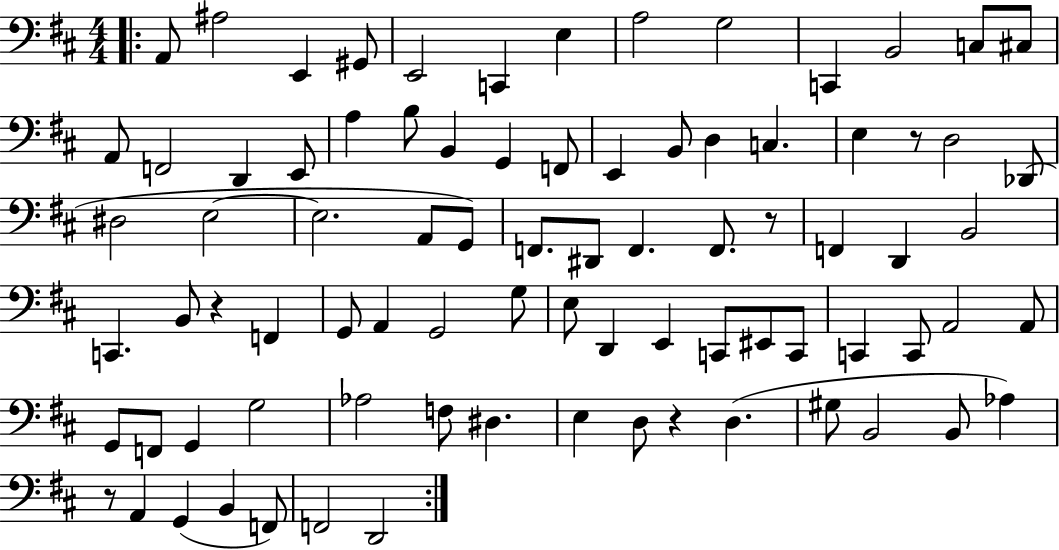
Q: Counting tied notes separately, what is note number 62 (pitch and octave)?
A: G3